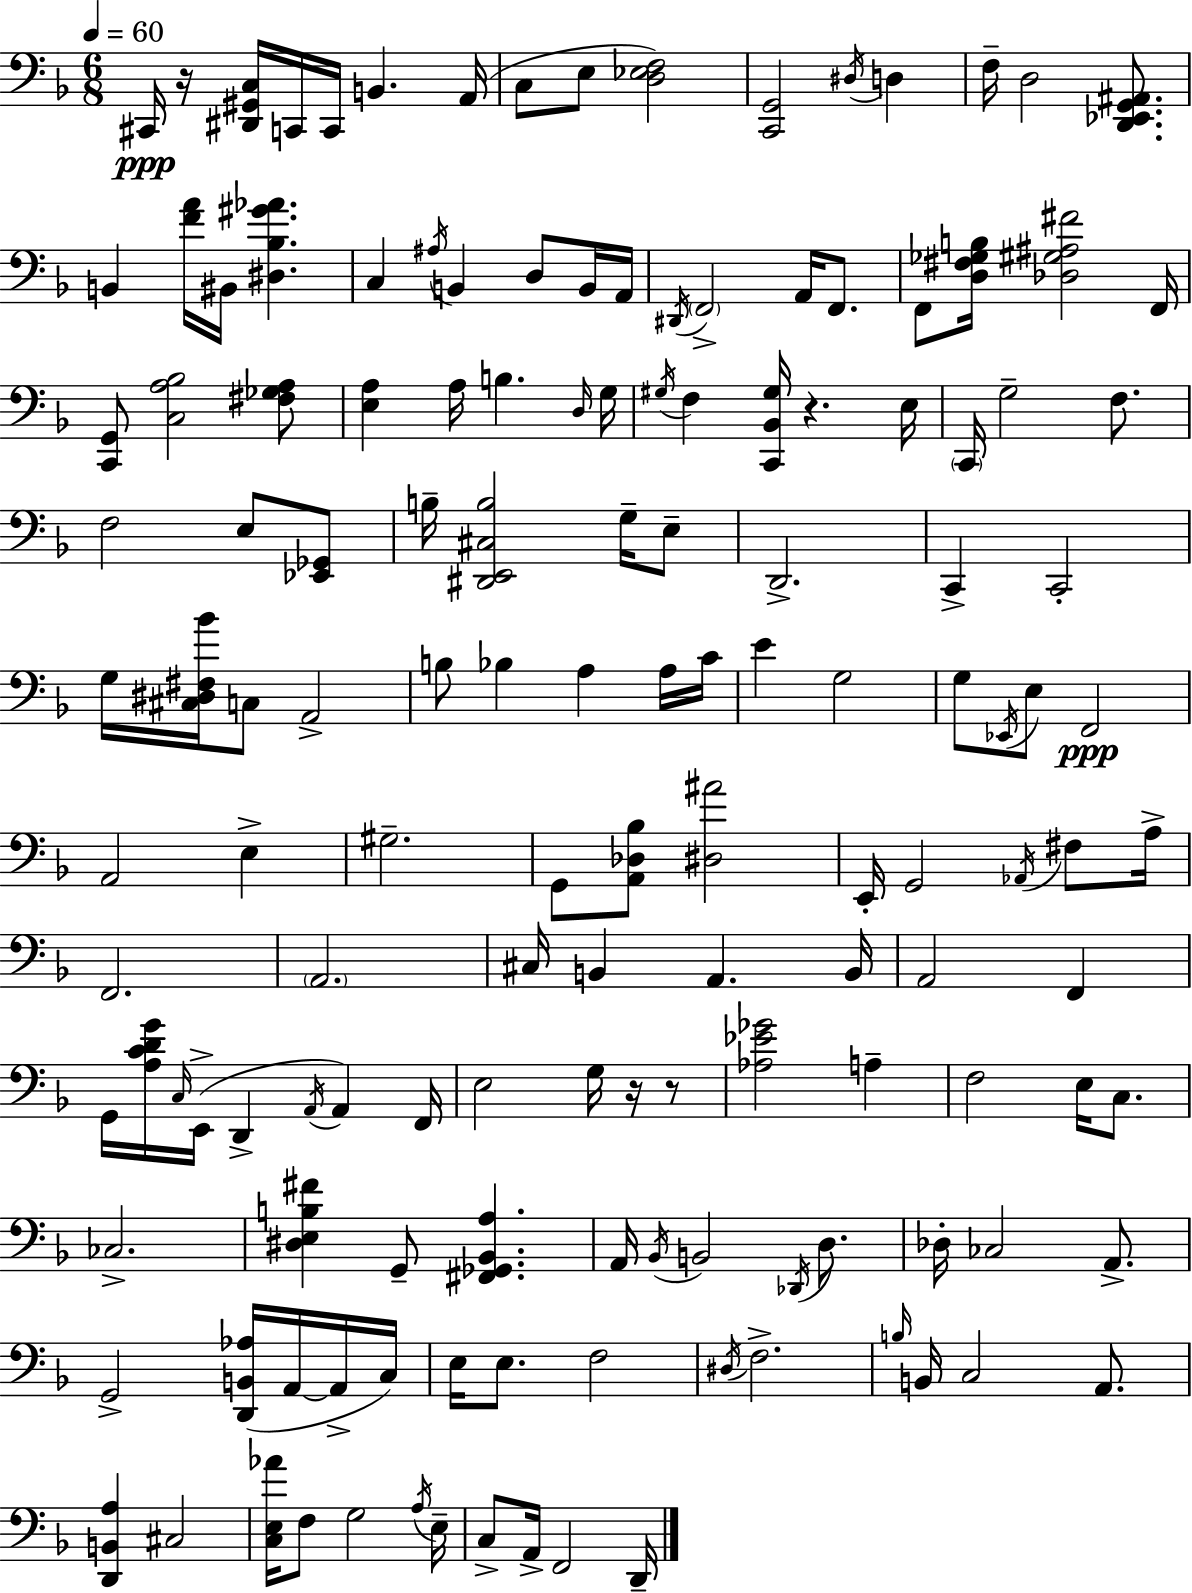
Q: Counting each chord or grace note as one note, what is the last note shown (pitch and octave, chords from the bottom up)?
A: D2